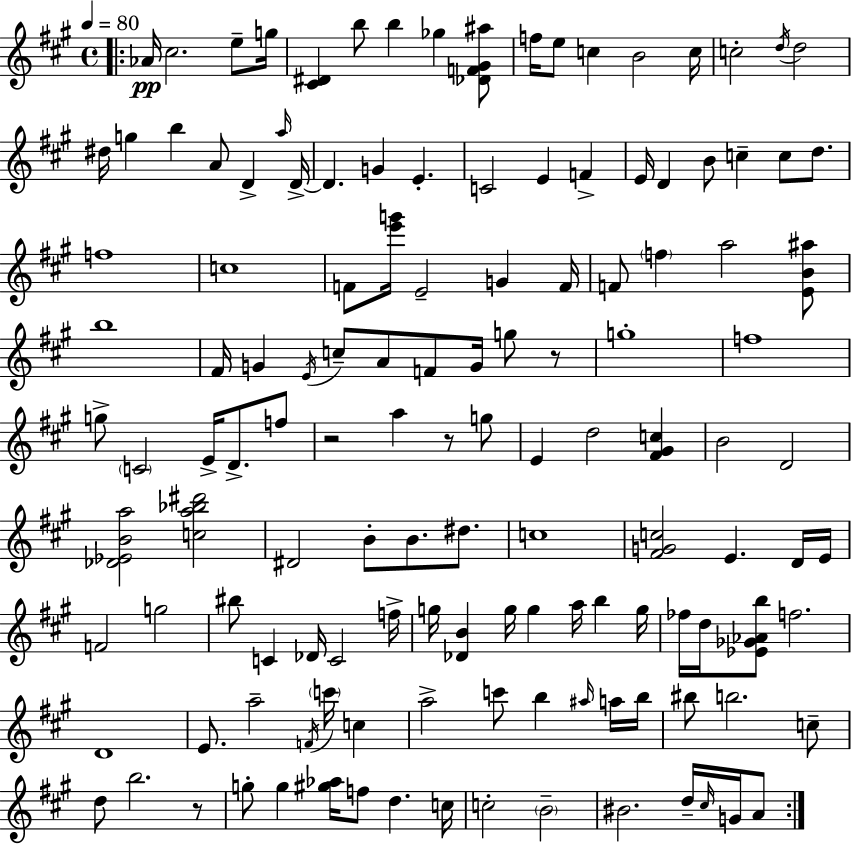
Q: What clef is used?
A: treble